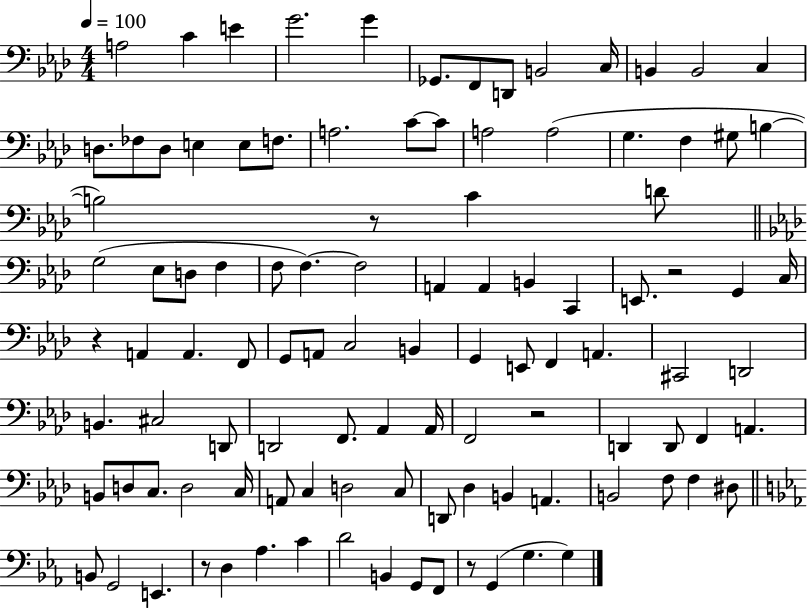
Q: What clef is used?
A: bass